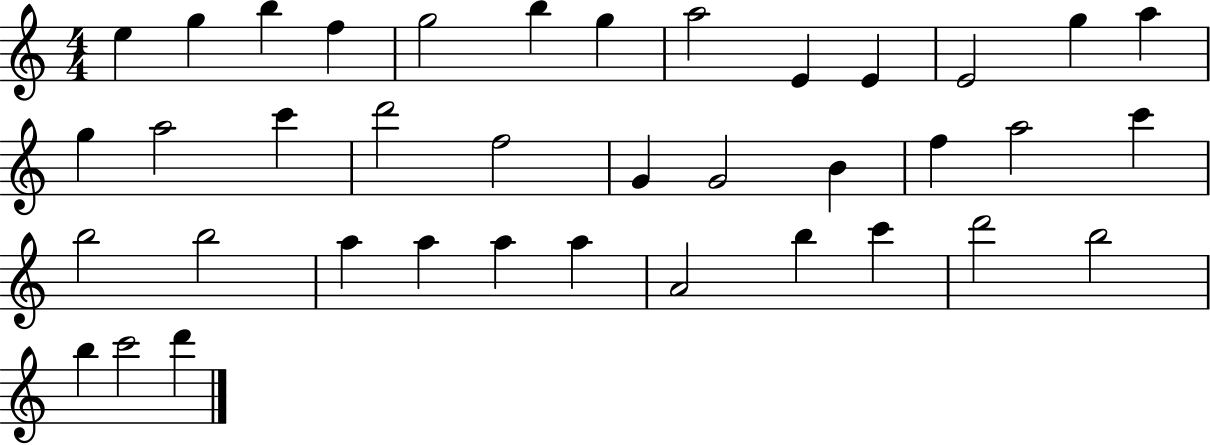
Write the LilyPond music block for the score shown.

{
  \clef treble
  \numericTimeSignature
  \time 4/4
  \key c \major
  e''4 g''4 b''4 f''4 | g''2 b''4 g''4 | a''2 e'4 e'4 | e'2 g''4 a''4 | \break g''4 a''2 c'''4 | d'''2 f''2 | g'4 g'2 b'4 | f''4 a''2 c'''4 | \break b''2 b''2 | a''4 a''4 a''4 a''4 | a'2 b''4 c'''4 | d'''2 b''2 | \break b''4 c'''2 d'''4 | \bar "|."
}